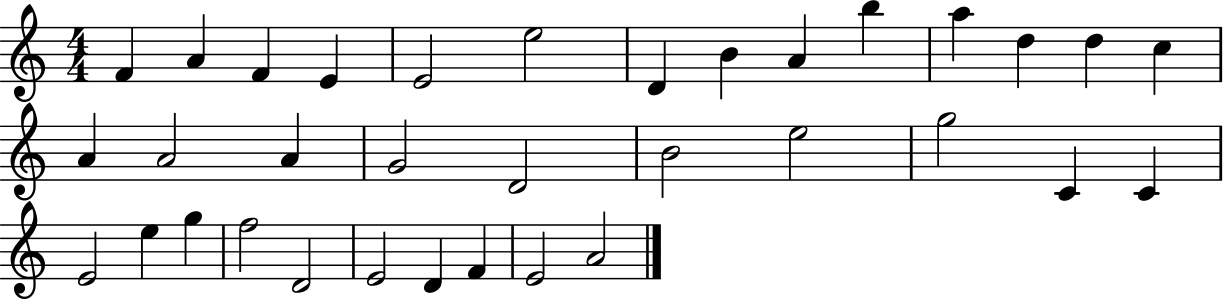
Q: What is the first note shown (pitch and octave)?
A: F4